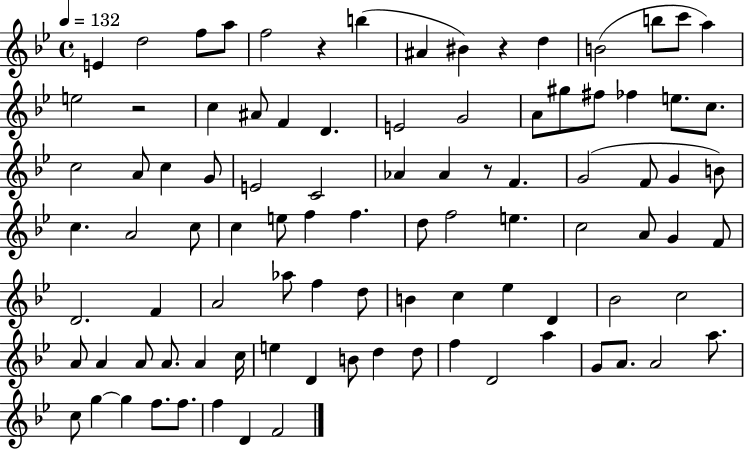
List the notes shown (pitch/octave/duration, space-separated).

E4/q D5/h F5/e A5/e F5/h R/q B5/q A#4/q B#4/q R/q D5/q B4/h B5/e C6/e A5/q E5/h R/h C5/q A#4/e F4/q D4/q. E4/h G4/h A4/e G#5/e F#5/e Fb5/q E5/e. C5/e. C5/h A4/e C5/q G4/e E4/h C4/h Ab4/q Ab4/q R/e F4/q. G4/h F4/e G4/q B4/e C5/q. A4/h C5/e C5/q E5/e F5/q F5/q. D5/e F5/h E5/q. C5/h A4/e G4/q F4/e D4/h. F4/q A4/h Ab5/e F5/q D5/e B4/q C5/q Eb5/q D4/q Bb4/h C5/h A4/e A4/q A4/e A4/e. A4/q C5/s E5/q D4/q B4/e D5/q D5/e F5/q D4/h A5/q G4/e A4/e. A4/h A5/e. C5/e G5/q G5/q F5/e. F5/e. F5/q D4/q F4/h